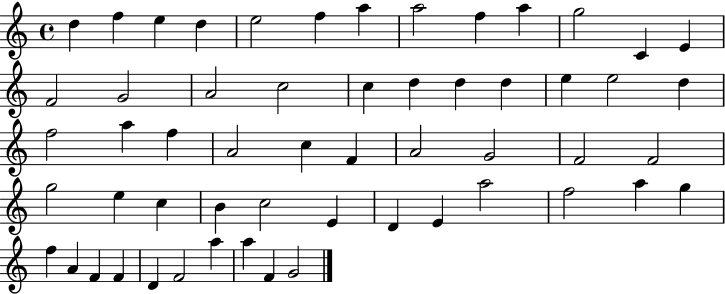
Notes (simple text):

D5/q F5/q E5/q D5/q E5/h F5/q A5/q A5/h F5/q A5/q G5/h C4/q E4/q F4/h G4/h A4/h C5/h C5/q D5/q D5/q D5/q E5/q E5/h D5/q F5/h A5/q F5/q A4/h C5/q F4/q A4/h G4/h F4/h F4/h G5/h E5/q C5/q B4/q C5/h E4/q D4/q E4/q A5/h F5/h A5/q G5/q F5/q A4/q F4/q F4/q D4/q F4/h A5/q A5/q F4/q G4/h